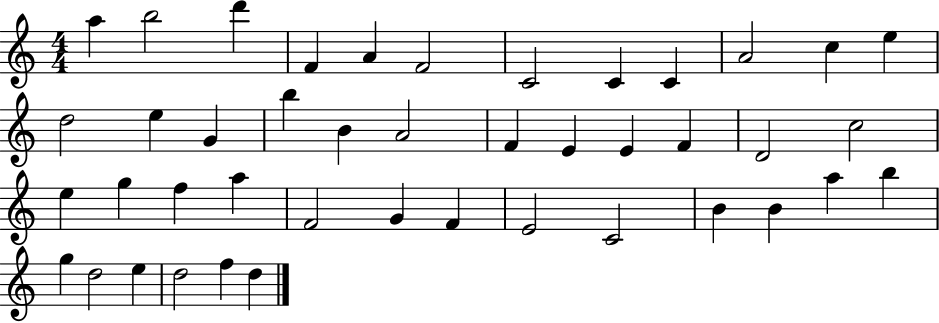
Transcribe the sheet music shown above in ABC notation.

X:1
T:
M:4/4
L:1/8
K:C
a2 b4 d'2 | F2 A2 F4 | C4 C2 C2 | A4 c2 e2 |
d4 e2 G2 | b2 B2 A4 | F2 E2 E2 F2 | D4 c4 |
e2 g2 f2 a2 | F4 G2 F2 | E4 C4 | B2 B2 a2 b2 |
g2 d4 e2 | d4 f2 d2 |]